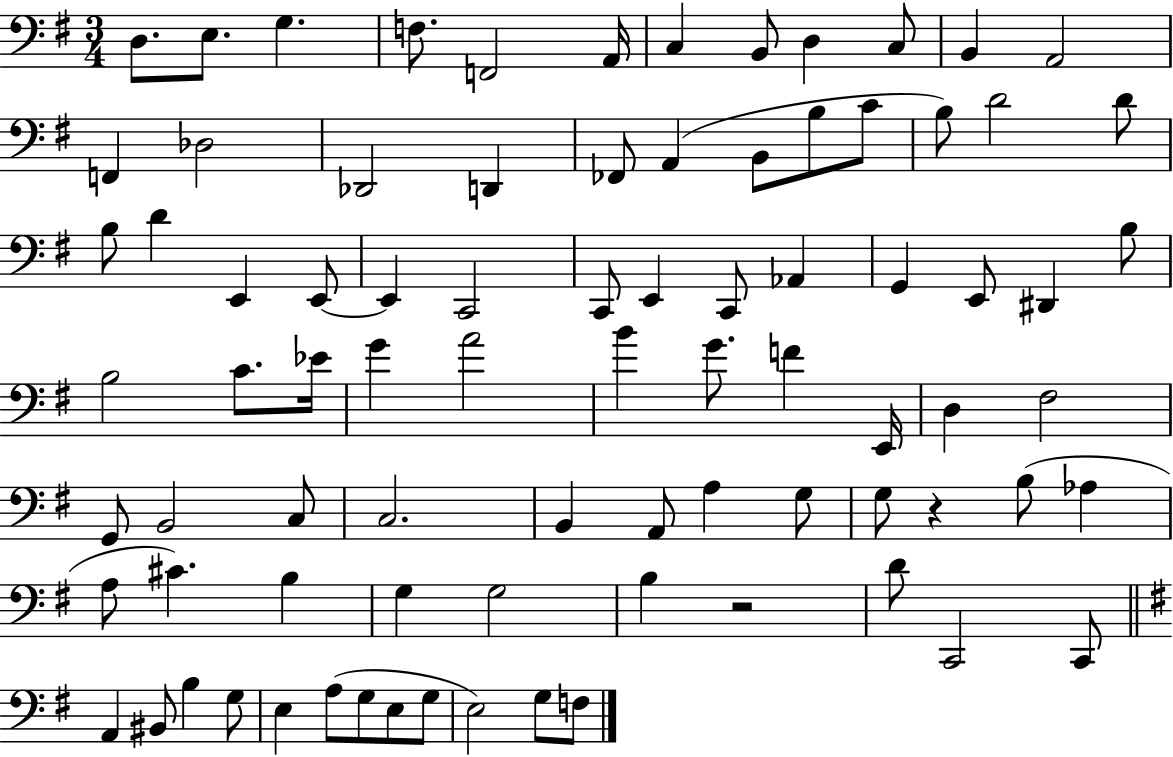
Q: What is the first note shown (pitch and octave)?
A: D3